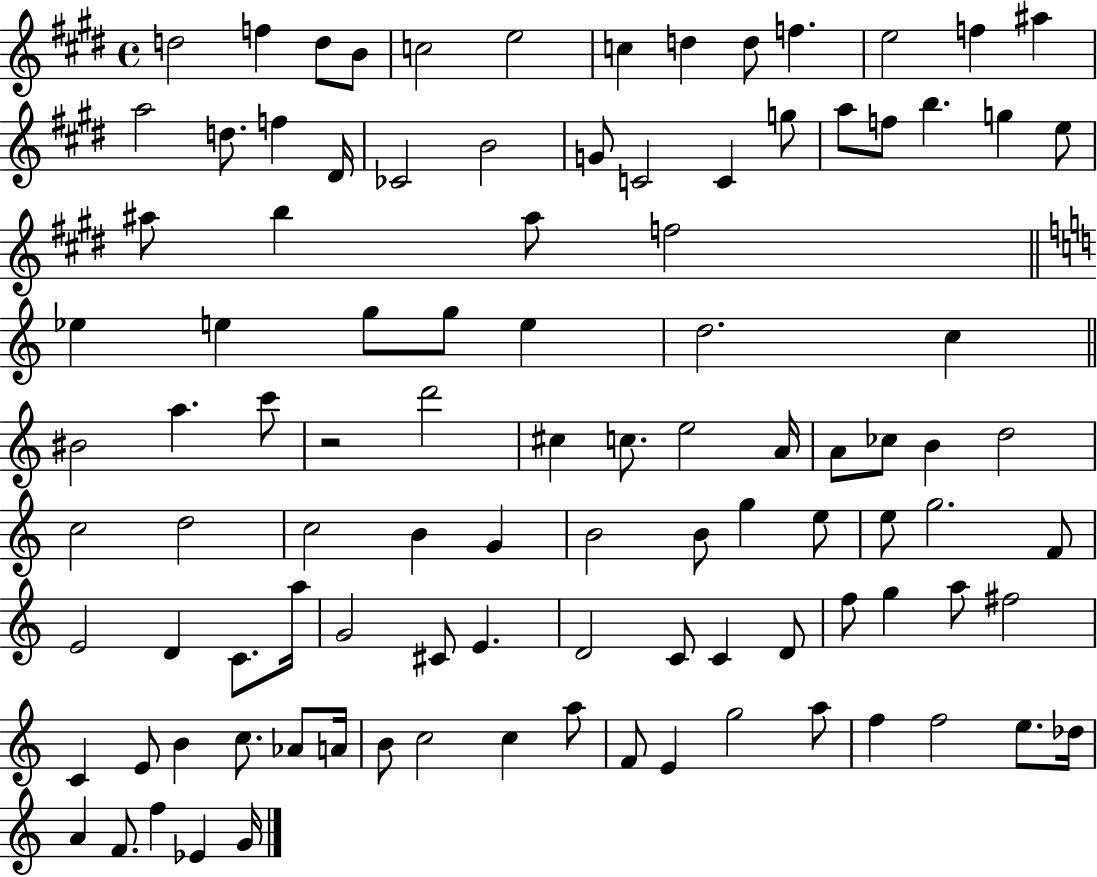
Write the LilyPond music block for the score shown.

{
  \clef treble
  \time 4/4
  \defaultTimeSignature
  \key e \major
  d''2 f''4 d''8 b'8 | c''2 e''2 | c''4 d''4 d''8 f''4. | e''2 f''4 ais''4 | \break a''2 d''8. f''4 dis'16 | ces'2 b'2 | g'8 c'2 c'4 g''8 | a''8 f''8 b''4. g''4 e''8 | \break ais''8 b''4 ais''8 f''2 | \bar "||" \break \key a \minor ees''4 e''4 g''8 g''8 e''4 | d''2. c''4 | \bar "||" \break \key a \minor bis'2 a''4. c'''8 | r2 d'''2 | cis''4 c''8. e''2 a'16 | a'8 ces''8 b'4 d''2 | \break c''2 d''2 | c''2 b'4 g'4 | b'2 b'8 g''4 e''8 | e''8 g''2. f'8 | \break e'2 d'4 c'8. a''16 | g'2 cis'8 e'4. | d'2 c'8 c'4 d'8 | f''8 g''4 a''8 fis''2 | \break c'4 e'8 b'4 c''8. aes'8 a'16 | b'8 c''2 c''4 a''8 | f'8 e'4 g''2 a''8 | f''4 f''2 e''8. des''16 | \break a'4 f'8. f''4 ees'4 g'16 | \bar "|."
}